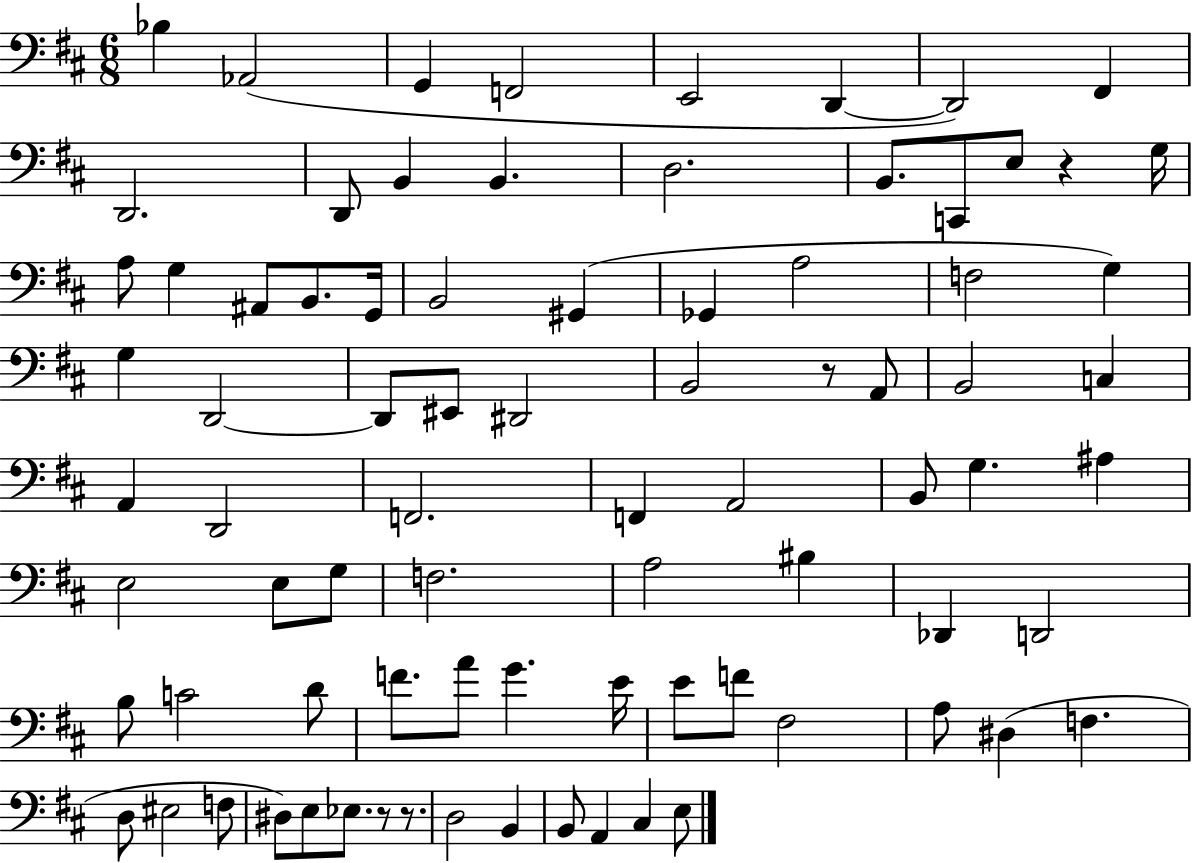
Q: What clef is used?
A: bass